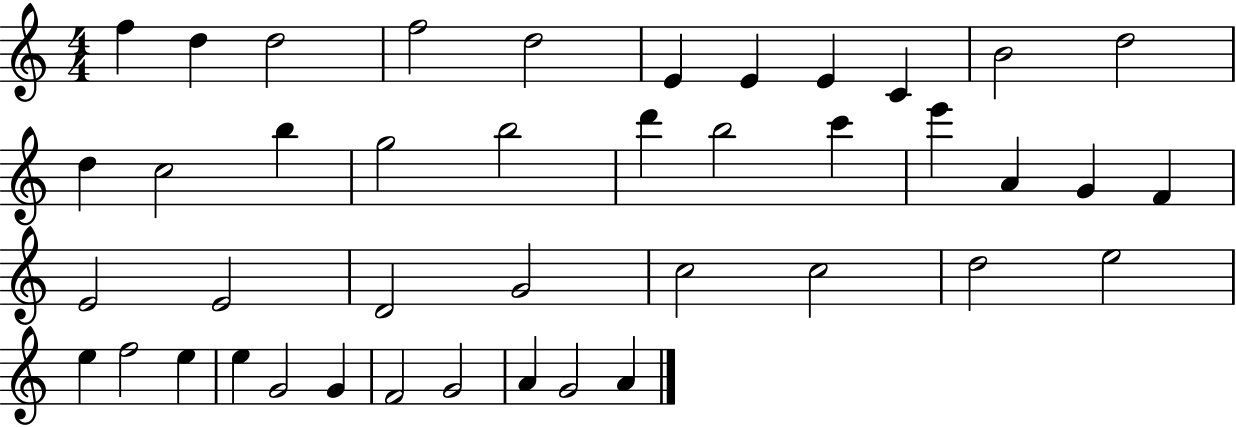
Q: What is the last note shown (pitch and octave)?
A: A4